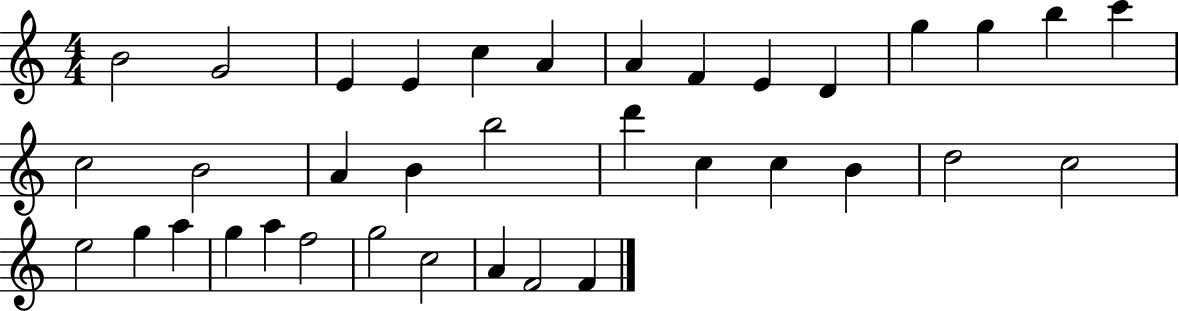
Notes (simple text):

B4/h G4/h E4/q E4/q C5/q A4/q A4/q F4/q E4/q D4/q G5/q G5/q B5/q C6/q C5/h B4/h A4/q B4/q B5/h D6/q C5/q C5/q B4/q D5/h C5/h E5/h G5/q A5/q G5/q A5/q F5/h G5/h C5/h A4/q F4/h F4/q